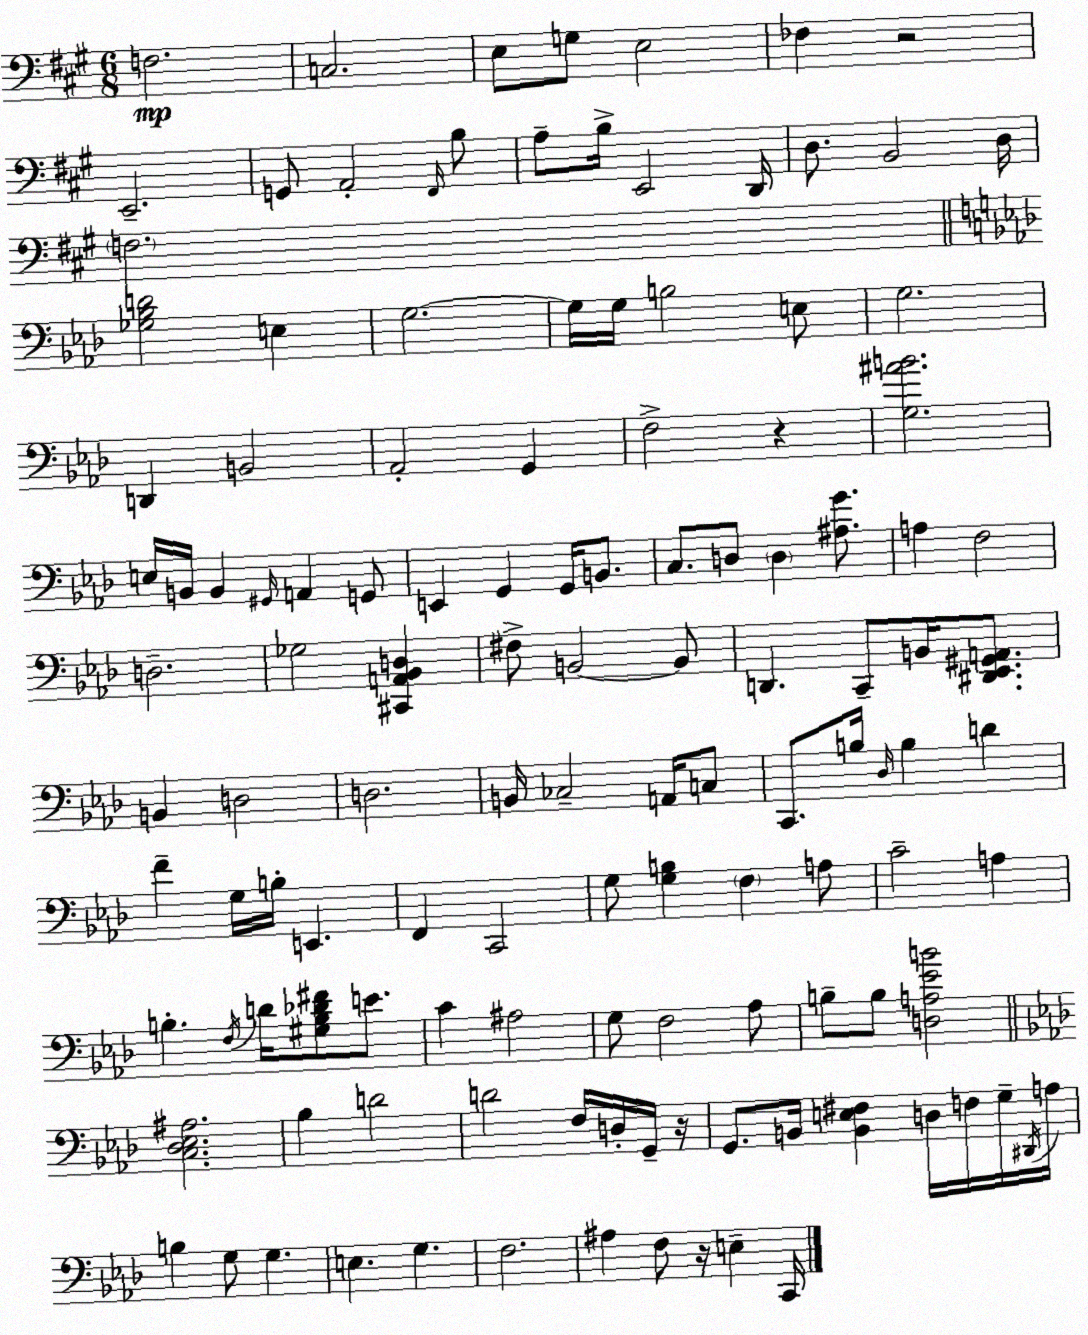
X:1
T:
M:6/8
L:1/8
K:A clef=bass
!mp!=F,6 | =C,6 | E, =G, E,4 | _F,2 z4 |
!tenuto!E,,6 | =G,, .A,,4 {F,,/2} B, | !tenuto!A, !accent!B,/2 E,,4 D,,/2 | D,3/2 B,,4 D,/2 |
=F,6 ||
K:Ab clef=bass
[_G,B,=D]4 =E,2 | G,6- | G,/2 G,/2 =B,4 =E, | G,6 |
=D,,2 =B,,4 | .A,,4 G,,2 | !accent!F,4 z2 | [G,^A=B]6 |
=E,/2 =B,,/2 =B,,2 {^G,,/2} =A,,2 =G,, | =E,,2 G,,2 G,,/2 =B,,3/2 | C,3/2 =D, =D,2 [^A,G]3/2 | =A,2 F,4 |
!tenuto!=D,6 | _G,4 [^C,,=A,,B,,=D,]2 | !accent!^F, =B,,4- =B,, | =D,,3 !tenuto!C,, =B,,/2 [^D,,E,,^G,,=A,,]3/2 |
=B,,2 =D,4 | =D,6 | =B,,/2 !tenuto!_C,4 =A,,/2 =C, | C,,3/2 =B,/2 {D,/2} =B,2 =D2 |
!tenuto!F2 G,/2 .=B,/2 =E,,3 | F,,2 C,,4 | G, [G,=B,]2 F,2 =A, | !tenuto!C4 =A,2 |
.=B,3 {/F,/2} =D/2 [^G,=B,_D^F] =E3/2 | C2 ^A,4 | G, F,4 A, | !tenuto!=B, =B, [=D,=A,E=B]4 ||
K:Fm clef=bass
[C,D,E,^A,]6 | B,2 =D4 | =D4 F,/2 .=D,/2 !tenuto!G,,/2 z/2 | G,,3/2 =B,,/2 [=B,,=E,^F,]2 =D,/2 =F,/2 !tenuto!G,/2 {/^D,,/2} =A,/2 |
=B,2 G, G,3 | =E,3 G,3 | F,6 | ^A,2 F, z/2 !tenuto!=E,2 C,,/2 |]